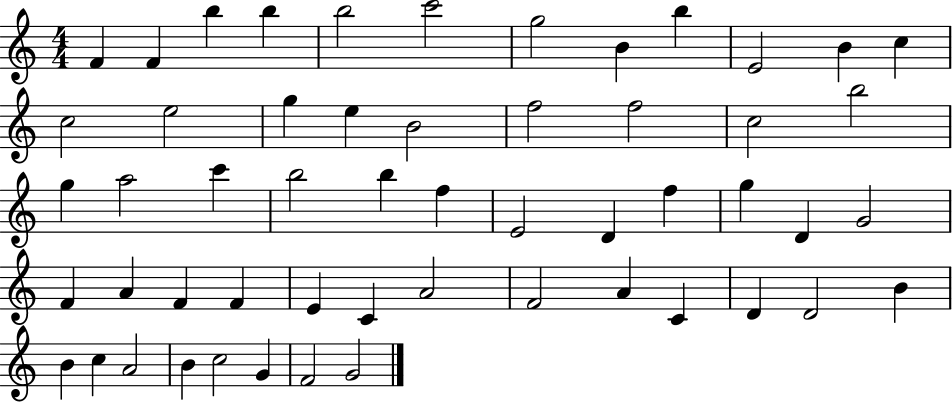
X:1
T:
M:4/4
L:1/8
K:C
F2 F2 b2 b2 | b4 c'4 | g4 B2 b2 | E4 B2 c2 |
c4 e4 | g2 e2 B4 | f4 f4 | c4 b4 |
g2 a4 c'2 | b4 b2 f2 | E4 D2 f2 | g2 D2 G4 |
F2 A2 F2 F2 | E2 C2 A4 | F4 A2 C2 | D2 D4 B2 |
B2 c2 A4 | B2 c4 G2 | F4 G4 |]